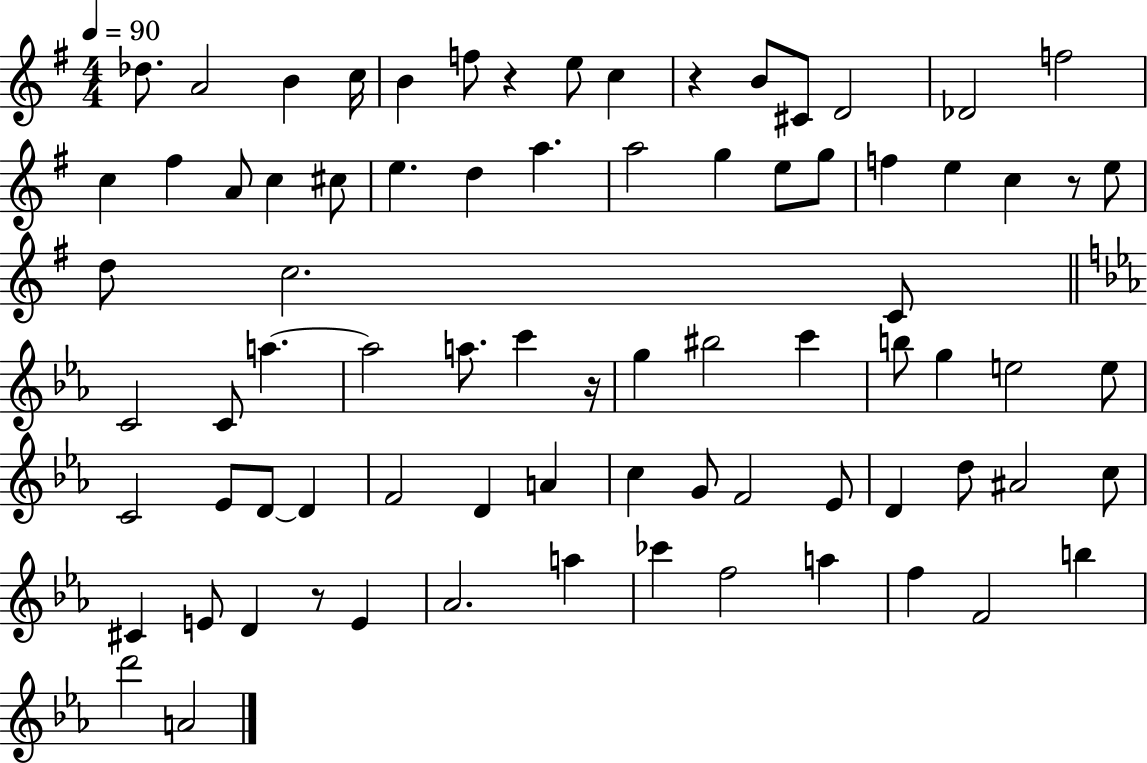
Db5/e. A4/h B4/q C5/s B4/q F5/e R/q E5/e C5/q R/q B4/e C#4/e D4/h Db4/h F5/h C5/q F#5/q A4/e C5/q C#5/e E5/q. D5/q A5/q. A5/h G5/q E5/e G5/e F5/q E5/q C5/q R/e E5/e D5/e C5/h. C4/e C4/h C4/e A5/q. A5/h A5/e. C6/q R/s G5/q B#5/h C6/q B5/e G5/q E5/h E5/e C4/h Eb4/e D4/e D4/q F4/h D4/q A4/q C5/q G4/e F4/h Eb4/e D4/q D5/e A#4/h C5/e C#4/q E4/e D4/q R/e E4/q Ab4/h. A5/q Cb6/q F5/h A5/q F5/q F4/h B5/q D6/h A4/h